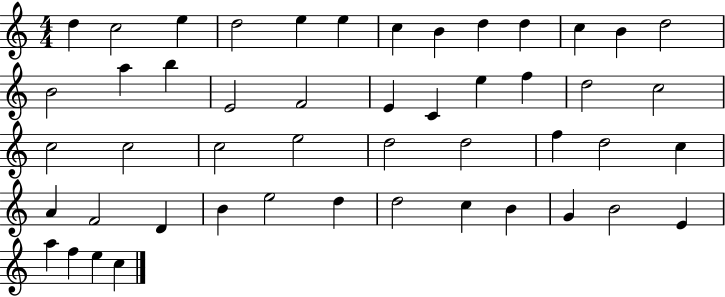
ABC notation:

X:1
T:
M:4/4
L:1/8
K:C
d2 c4 e2 | d4 e2 e2 | c2 B2 d2 d2 | c2 B2 d4 |
B4 a2 b2 | E4 F4 | E2 C2 e2 f2 | d4 c4 |
c4 c4 | c4 e4 | d4 d4 | f2 d4 c2 |
A2 F4 D2 | B2 e4 d2 | d4 c2 B2 | G2 B4 E2 |
a2 f2 e2 c2 |]